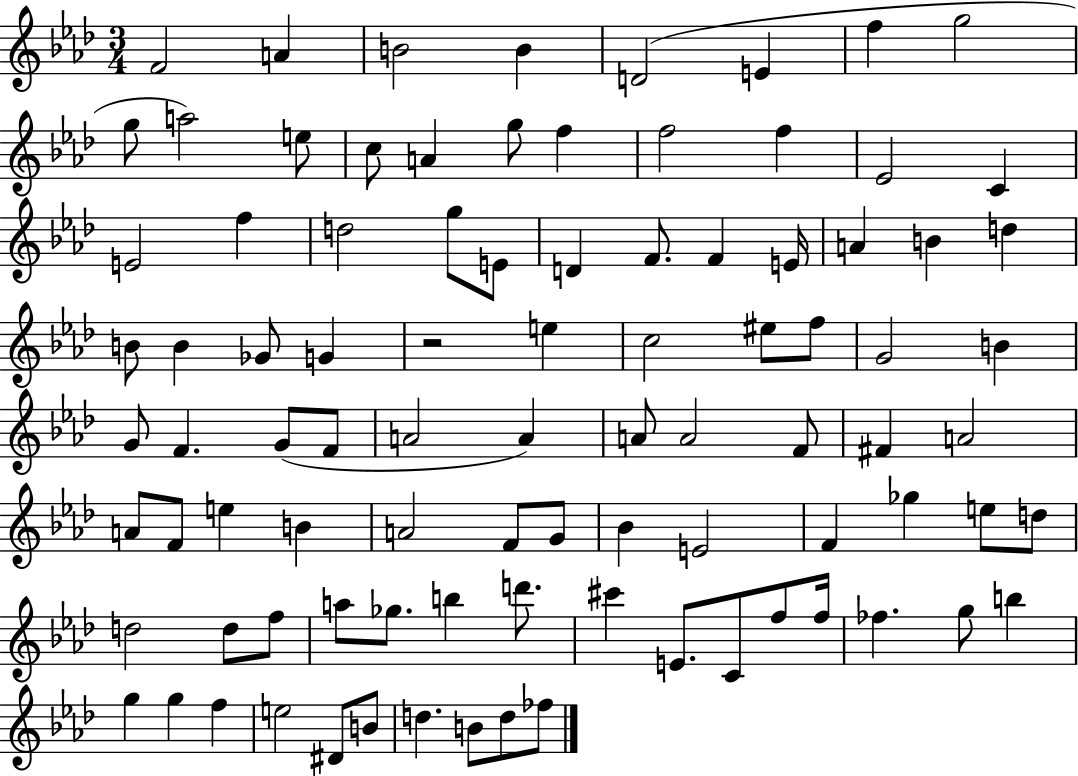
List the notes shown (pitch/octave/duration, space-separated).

F4/h A4/q B4/h B4/q D4/h E4/q F5/q G5/h G5/e A5/h E5/e C5/e A4/q G5/e F5/q F5/h F5/q Eb4/h C4/q E4/h F5/q D5/h G5/e E4/e D4/q F4/e. F4/q E4/s A4/q B4/q D5/q B4/e B4/q Gb4/e G4/q R/h E5/q C5/h E#5/e F5/e G4/h B4/q G4/e F4/q. G4/e F4/e A4/h A4/q A4/e A4/h F4/e F#4/q A4/h A4/e F4/e E5/q B4/q A4/h F4/e G4/e Bb4/q E4/h F4/q Gb5/q E5/e D5/e D5/h D5/e F5/e A5/e Gb5/e. B5/q D6/e. C#6/q E4/e. C4/e F5/e F5/s Fb5/q. G5/e B5/q G5/q G5/q F5/q E5/h D#4/e B4/e D5/q. B4/e D5/e Fb5/e